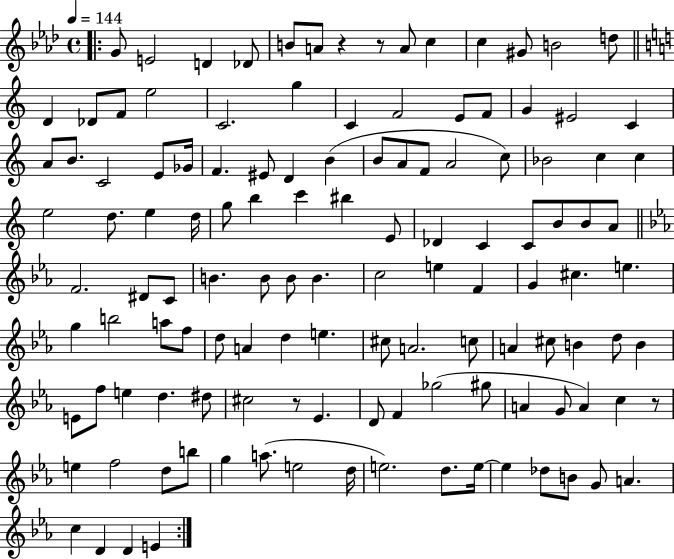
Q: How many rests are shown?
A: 4